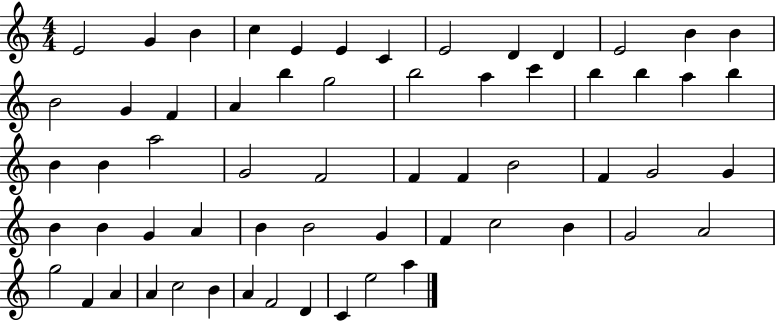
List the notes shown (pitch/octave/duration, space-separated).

E4/h G4/q B4/q C5/q E4/q E4/q C4/q E4/h D4/q D4/q E4/h B4/q B4/q B4/h G4/q F4/q A4/q B5/q G5/h B5/h A5/q C6/q B5/q B5/q A5/q B5/q B4/q B4/q A5/h G4/h F4/h F4/q F4/q B4/h F4/q G4/h G4/q B4/q B4/q G4/q A4/q B4/q B4/h G4/q F4/q C5/h B4/q G4/h A4/h G5/h F4/q A4/q A4/q C5/h B4/q A4/q F4/h D4/q C4/q E5/h A5/q